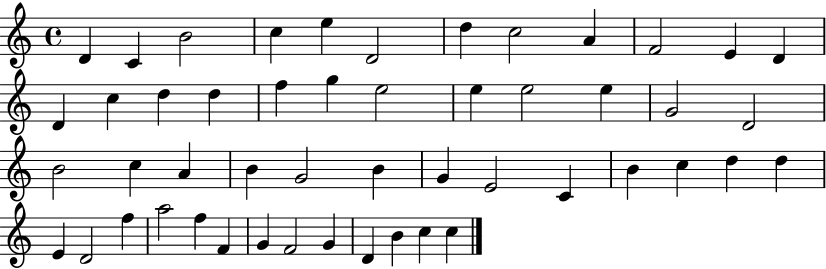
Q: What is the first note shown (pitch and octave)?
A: D4